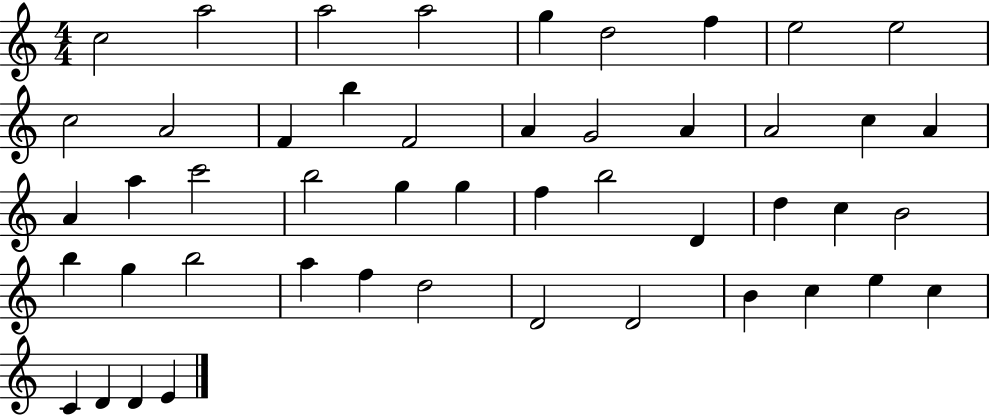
C5/h A5/h A5/h A5/h G5/q D5/h F5/q E5/h E5/h C5/h A4/h F4/q B5/q F4/h A4/q G4/h A4/q A4/h C5/q A4/q A4/q A5/q C6/h B5/h G5/q G5/q F5/q B5/h D4/q D5/q C5/q B4/h B5/q G5/q B5/h A5/q F5/q D5/h D4/h D4/h B4/q C5/q E5/q C5/q C4/q D4/q D4/q E4/q